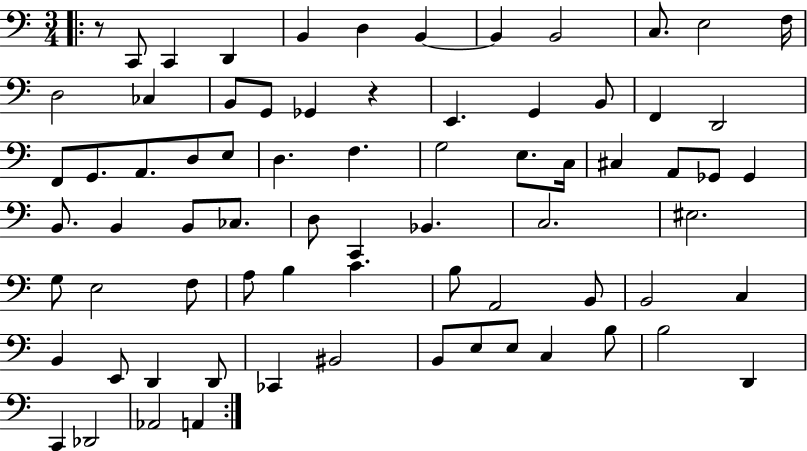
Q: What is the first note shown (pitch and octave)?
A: C2